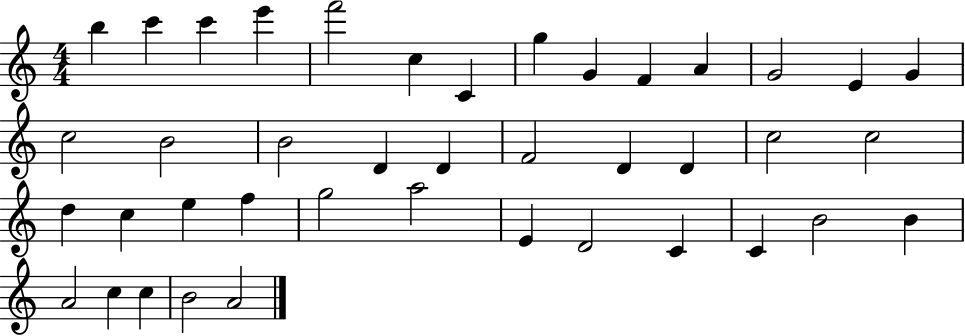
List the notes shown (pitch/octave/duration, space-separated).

B5/q C6/q C6/q E6/q F6/h C5/q C4/q G5/q G4/q F4/q A4/q G4/h E4/q G4/q C5/h B4/h B4/h D4/q D4/q F4/h D4/q D4/q C5/h C5/h D5/q C5/q E5/q F5/q G5/h A5/h E4/q D4/h C4/q C4/q B4/h B4/q A4/h C5/q C5/q B4/h A4/h